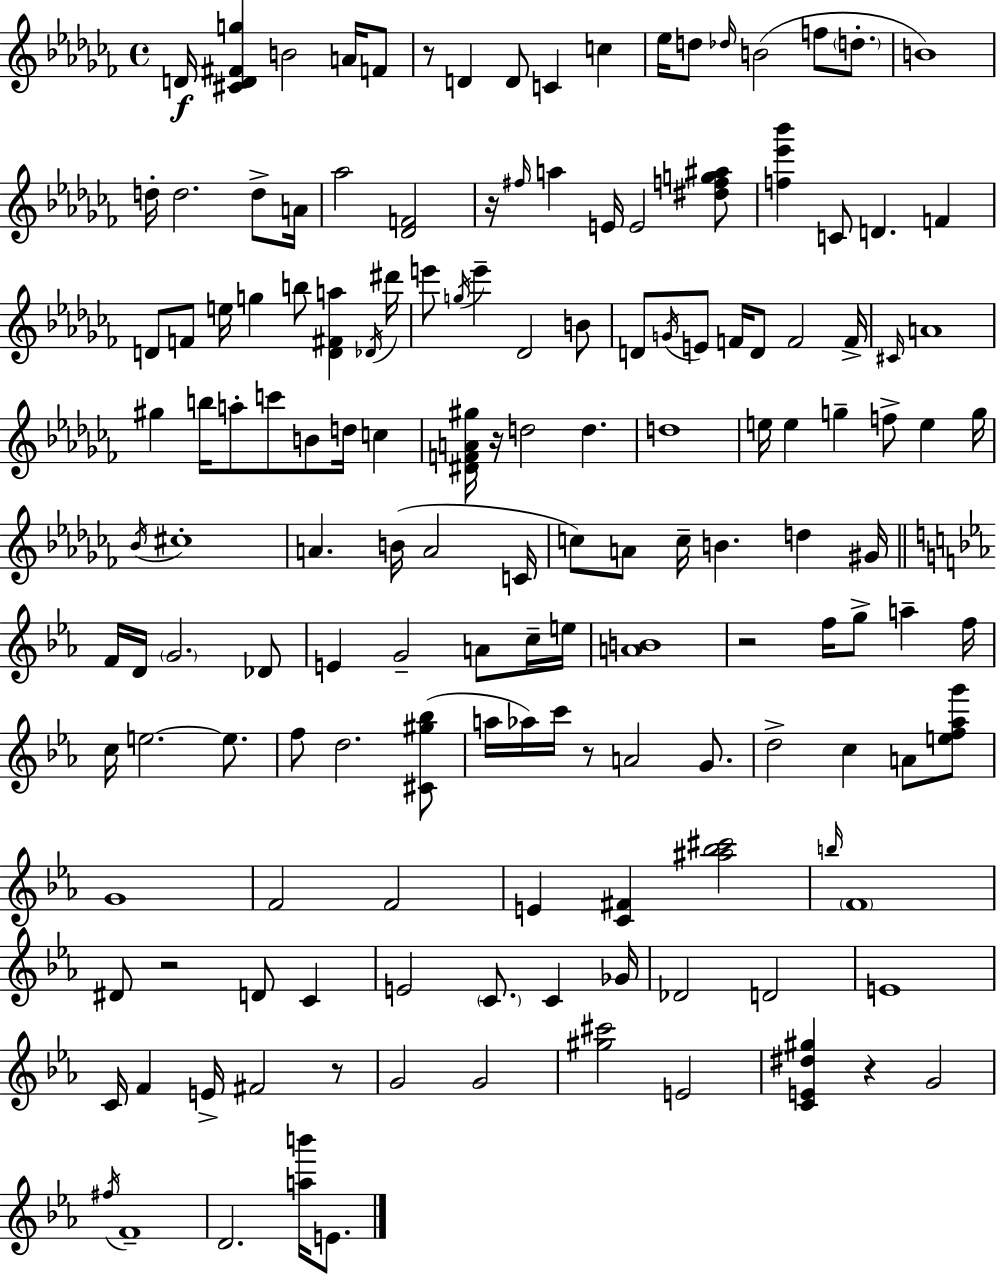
X:1
T:
M:C
L:1/8
K:Abm
!f!=D/2 [^C=D^F=g]2 =B4 =A/2 =F | z =D2 =D =C2 =c2 | e/2 =d {_d/2} (=B4 =f .=d3/2 | =B8) |
.=d/2 =d6 !accent!=d =A/2 | a4 [D=F]4 | z/2 {^f/2} =a2 =E/2 =E4 [^d=f=g^a] | [=fe'b']2 =C =D3 =F2 |
=D =F =e/2 =g2 =b [=D^F=a]2 {/_D/2} ^d'/2 | =e' {/=g/2} !tenuto!=e'2 D4 =B | =D {/=G/2} =E =F/2 =D =F4 !accent!=F/2 | {^C/2} =A8 |
^g2 =b/2 .=a =c' =B =d/2 =c2 | [^D=F=A^g]/2 z/2 =d4 =d3 | =d8 | =e/2 =e2 !tenuto!=g2 !accent!=f =e2 =g/2 |
{/B/2} .^c8 | =A3 (=B/2 =A4 =C/2 | =c) =A !tenuto!=c/2 =B3 =d2 ^G/2 ||
K:Cm
F/2 D/2 G6 _D | =E2 !tenuto!G4 =A !tenuto!c/2 =e/2 | [=A=B]8 | z4 f/2 !accent!g !tenuto!=a2 f/2 |
c/2 =e6- =e3/2 | f d6 ([^C^gb] | =a/2 _a/2) c'/2 z =A4 G3/2 | !accent!d4 c2 =A [=ef_ag'] |
G8 | F4 F4 | =E2 [C^F]2 [^ab^c']4 | {=b/2} F8 |
^D z4 =D C2 | =E4 C3/2 C2 _G/2 | _D4 =D4 | =E8 |
C/2 F2 !accent!=E/2 ^F4 z | G4 G4 | [^g^c']4 =E4 | [C=E^d^g]2 z2 =G4 |
{/^f/2} !tenuto!=F8 | D6 [=a=b']/2 =E3/2 |]